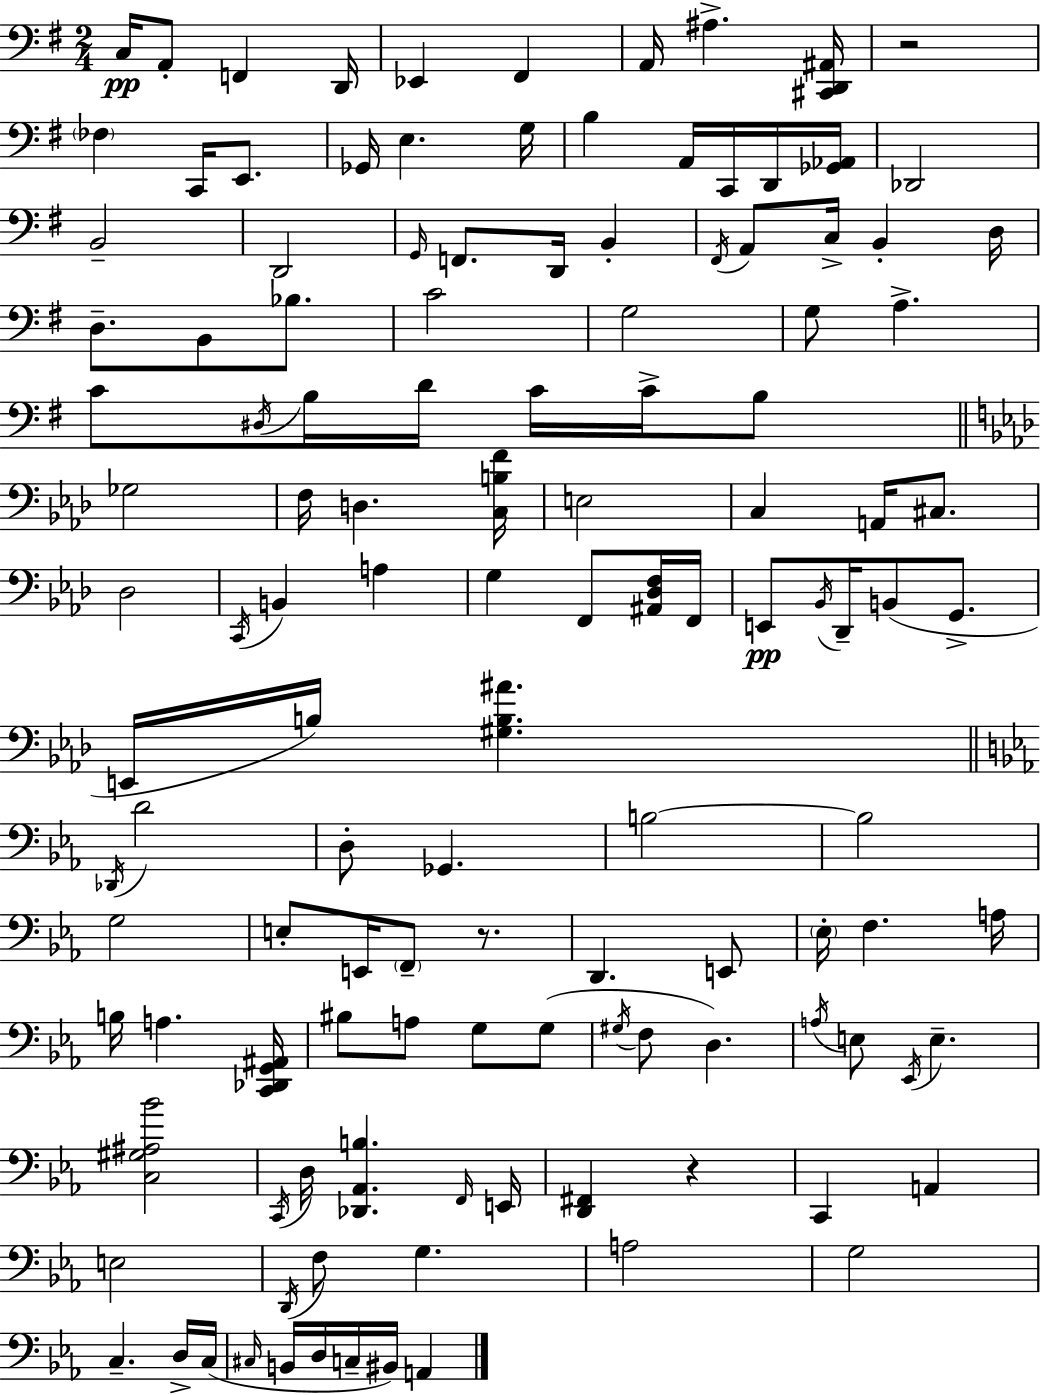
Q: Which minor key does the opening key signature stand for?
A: E minor